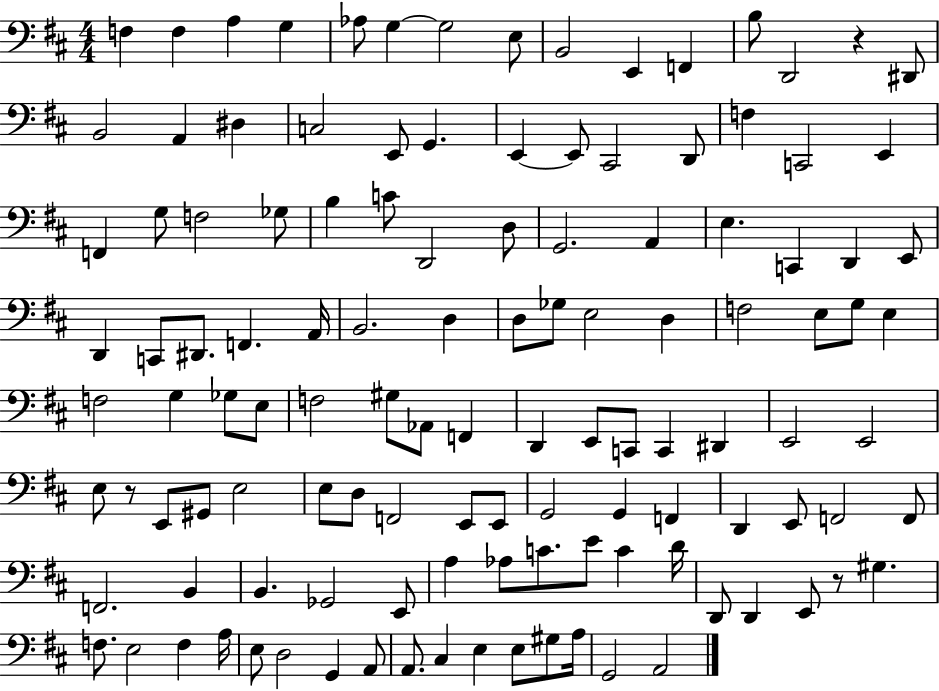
F3/q F3/q A3/q G3/q Ab3/e G3/q G3/h E3/e B2/h E2/q F2/q B3/e D2/h R/q D#2/e B2/h A2/q D#3/q C3/h E2/e G2/q. E2/q E2/e C#2/h D2/e F3/q C2/h E2/q F2/q G3/e F3/h Gb3/e B3/q C4/e D2/h D3/e G2/h. A2/q E3/q. C2/q D2/q E2/e D2/q C2/e D#2/e. F2/q. A2/s B2/h. D3/q D3/e Gb3/e E3/h D3/q F3/h E3/e G3/e E3/q F3/h G3/q Gb3/e E3/e F3/h G#3/e Ab2/e F2/q D2/q E2/e C2/e C2/q D#2/q E2/h E2/h E3/e R/e E2/e G#2/e E3/h E3/e D3/e F2/h E2/e E2/e G2/h G2/q F2/q D2/q E2/e F2/h F2/e F2/h. B2/q B2/q. Gb2/h E2/e A3/q Ab3/e C4/e. E4/e C4/q D4/s D2/e D2/q E2/e R/e G#3/q. F3/e. E3/h F3/q A3/s E3/e D3/h G2/q A2/e A2/e. C#3/q E3/q E3/e G#3/e A3/s G2/h A2/h